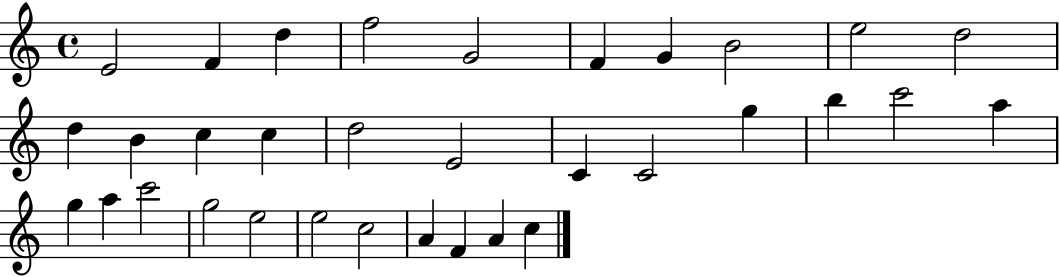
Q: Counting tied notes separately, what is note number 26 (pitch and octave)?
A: G5